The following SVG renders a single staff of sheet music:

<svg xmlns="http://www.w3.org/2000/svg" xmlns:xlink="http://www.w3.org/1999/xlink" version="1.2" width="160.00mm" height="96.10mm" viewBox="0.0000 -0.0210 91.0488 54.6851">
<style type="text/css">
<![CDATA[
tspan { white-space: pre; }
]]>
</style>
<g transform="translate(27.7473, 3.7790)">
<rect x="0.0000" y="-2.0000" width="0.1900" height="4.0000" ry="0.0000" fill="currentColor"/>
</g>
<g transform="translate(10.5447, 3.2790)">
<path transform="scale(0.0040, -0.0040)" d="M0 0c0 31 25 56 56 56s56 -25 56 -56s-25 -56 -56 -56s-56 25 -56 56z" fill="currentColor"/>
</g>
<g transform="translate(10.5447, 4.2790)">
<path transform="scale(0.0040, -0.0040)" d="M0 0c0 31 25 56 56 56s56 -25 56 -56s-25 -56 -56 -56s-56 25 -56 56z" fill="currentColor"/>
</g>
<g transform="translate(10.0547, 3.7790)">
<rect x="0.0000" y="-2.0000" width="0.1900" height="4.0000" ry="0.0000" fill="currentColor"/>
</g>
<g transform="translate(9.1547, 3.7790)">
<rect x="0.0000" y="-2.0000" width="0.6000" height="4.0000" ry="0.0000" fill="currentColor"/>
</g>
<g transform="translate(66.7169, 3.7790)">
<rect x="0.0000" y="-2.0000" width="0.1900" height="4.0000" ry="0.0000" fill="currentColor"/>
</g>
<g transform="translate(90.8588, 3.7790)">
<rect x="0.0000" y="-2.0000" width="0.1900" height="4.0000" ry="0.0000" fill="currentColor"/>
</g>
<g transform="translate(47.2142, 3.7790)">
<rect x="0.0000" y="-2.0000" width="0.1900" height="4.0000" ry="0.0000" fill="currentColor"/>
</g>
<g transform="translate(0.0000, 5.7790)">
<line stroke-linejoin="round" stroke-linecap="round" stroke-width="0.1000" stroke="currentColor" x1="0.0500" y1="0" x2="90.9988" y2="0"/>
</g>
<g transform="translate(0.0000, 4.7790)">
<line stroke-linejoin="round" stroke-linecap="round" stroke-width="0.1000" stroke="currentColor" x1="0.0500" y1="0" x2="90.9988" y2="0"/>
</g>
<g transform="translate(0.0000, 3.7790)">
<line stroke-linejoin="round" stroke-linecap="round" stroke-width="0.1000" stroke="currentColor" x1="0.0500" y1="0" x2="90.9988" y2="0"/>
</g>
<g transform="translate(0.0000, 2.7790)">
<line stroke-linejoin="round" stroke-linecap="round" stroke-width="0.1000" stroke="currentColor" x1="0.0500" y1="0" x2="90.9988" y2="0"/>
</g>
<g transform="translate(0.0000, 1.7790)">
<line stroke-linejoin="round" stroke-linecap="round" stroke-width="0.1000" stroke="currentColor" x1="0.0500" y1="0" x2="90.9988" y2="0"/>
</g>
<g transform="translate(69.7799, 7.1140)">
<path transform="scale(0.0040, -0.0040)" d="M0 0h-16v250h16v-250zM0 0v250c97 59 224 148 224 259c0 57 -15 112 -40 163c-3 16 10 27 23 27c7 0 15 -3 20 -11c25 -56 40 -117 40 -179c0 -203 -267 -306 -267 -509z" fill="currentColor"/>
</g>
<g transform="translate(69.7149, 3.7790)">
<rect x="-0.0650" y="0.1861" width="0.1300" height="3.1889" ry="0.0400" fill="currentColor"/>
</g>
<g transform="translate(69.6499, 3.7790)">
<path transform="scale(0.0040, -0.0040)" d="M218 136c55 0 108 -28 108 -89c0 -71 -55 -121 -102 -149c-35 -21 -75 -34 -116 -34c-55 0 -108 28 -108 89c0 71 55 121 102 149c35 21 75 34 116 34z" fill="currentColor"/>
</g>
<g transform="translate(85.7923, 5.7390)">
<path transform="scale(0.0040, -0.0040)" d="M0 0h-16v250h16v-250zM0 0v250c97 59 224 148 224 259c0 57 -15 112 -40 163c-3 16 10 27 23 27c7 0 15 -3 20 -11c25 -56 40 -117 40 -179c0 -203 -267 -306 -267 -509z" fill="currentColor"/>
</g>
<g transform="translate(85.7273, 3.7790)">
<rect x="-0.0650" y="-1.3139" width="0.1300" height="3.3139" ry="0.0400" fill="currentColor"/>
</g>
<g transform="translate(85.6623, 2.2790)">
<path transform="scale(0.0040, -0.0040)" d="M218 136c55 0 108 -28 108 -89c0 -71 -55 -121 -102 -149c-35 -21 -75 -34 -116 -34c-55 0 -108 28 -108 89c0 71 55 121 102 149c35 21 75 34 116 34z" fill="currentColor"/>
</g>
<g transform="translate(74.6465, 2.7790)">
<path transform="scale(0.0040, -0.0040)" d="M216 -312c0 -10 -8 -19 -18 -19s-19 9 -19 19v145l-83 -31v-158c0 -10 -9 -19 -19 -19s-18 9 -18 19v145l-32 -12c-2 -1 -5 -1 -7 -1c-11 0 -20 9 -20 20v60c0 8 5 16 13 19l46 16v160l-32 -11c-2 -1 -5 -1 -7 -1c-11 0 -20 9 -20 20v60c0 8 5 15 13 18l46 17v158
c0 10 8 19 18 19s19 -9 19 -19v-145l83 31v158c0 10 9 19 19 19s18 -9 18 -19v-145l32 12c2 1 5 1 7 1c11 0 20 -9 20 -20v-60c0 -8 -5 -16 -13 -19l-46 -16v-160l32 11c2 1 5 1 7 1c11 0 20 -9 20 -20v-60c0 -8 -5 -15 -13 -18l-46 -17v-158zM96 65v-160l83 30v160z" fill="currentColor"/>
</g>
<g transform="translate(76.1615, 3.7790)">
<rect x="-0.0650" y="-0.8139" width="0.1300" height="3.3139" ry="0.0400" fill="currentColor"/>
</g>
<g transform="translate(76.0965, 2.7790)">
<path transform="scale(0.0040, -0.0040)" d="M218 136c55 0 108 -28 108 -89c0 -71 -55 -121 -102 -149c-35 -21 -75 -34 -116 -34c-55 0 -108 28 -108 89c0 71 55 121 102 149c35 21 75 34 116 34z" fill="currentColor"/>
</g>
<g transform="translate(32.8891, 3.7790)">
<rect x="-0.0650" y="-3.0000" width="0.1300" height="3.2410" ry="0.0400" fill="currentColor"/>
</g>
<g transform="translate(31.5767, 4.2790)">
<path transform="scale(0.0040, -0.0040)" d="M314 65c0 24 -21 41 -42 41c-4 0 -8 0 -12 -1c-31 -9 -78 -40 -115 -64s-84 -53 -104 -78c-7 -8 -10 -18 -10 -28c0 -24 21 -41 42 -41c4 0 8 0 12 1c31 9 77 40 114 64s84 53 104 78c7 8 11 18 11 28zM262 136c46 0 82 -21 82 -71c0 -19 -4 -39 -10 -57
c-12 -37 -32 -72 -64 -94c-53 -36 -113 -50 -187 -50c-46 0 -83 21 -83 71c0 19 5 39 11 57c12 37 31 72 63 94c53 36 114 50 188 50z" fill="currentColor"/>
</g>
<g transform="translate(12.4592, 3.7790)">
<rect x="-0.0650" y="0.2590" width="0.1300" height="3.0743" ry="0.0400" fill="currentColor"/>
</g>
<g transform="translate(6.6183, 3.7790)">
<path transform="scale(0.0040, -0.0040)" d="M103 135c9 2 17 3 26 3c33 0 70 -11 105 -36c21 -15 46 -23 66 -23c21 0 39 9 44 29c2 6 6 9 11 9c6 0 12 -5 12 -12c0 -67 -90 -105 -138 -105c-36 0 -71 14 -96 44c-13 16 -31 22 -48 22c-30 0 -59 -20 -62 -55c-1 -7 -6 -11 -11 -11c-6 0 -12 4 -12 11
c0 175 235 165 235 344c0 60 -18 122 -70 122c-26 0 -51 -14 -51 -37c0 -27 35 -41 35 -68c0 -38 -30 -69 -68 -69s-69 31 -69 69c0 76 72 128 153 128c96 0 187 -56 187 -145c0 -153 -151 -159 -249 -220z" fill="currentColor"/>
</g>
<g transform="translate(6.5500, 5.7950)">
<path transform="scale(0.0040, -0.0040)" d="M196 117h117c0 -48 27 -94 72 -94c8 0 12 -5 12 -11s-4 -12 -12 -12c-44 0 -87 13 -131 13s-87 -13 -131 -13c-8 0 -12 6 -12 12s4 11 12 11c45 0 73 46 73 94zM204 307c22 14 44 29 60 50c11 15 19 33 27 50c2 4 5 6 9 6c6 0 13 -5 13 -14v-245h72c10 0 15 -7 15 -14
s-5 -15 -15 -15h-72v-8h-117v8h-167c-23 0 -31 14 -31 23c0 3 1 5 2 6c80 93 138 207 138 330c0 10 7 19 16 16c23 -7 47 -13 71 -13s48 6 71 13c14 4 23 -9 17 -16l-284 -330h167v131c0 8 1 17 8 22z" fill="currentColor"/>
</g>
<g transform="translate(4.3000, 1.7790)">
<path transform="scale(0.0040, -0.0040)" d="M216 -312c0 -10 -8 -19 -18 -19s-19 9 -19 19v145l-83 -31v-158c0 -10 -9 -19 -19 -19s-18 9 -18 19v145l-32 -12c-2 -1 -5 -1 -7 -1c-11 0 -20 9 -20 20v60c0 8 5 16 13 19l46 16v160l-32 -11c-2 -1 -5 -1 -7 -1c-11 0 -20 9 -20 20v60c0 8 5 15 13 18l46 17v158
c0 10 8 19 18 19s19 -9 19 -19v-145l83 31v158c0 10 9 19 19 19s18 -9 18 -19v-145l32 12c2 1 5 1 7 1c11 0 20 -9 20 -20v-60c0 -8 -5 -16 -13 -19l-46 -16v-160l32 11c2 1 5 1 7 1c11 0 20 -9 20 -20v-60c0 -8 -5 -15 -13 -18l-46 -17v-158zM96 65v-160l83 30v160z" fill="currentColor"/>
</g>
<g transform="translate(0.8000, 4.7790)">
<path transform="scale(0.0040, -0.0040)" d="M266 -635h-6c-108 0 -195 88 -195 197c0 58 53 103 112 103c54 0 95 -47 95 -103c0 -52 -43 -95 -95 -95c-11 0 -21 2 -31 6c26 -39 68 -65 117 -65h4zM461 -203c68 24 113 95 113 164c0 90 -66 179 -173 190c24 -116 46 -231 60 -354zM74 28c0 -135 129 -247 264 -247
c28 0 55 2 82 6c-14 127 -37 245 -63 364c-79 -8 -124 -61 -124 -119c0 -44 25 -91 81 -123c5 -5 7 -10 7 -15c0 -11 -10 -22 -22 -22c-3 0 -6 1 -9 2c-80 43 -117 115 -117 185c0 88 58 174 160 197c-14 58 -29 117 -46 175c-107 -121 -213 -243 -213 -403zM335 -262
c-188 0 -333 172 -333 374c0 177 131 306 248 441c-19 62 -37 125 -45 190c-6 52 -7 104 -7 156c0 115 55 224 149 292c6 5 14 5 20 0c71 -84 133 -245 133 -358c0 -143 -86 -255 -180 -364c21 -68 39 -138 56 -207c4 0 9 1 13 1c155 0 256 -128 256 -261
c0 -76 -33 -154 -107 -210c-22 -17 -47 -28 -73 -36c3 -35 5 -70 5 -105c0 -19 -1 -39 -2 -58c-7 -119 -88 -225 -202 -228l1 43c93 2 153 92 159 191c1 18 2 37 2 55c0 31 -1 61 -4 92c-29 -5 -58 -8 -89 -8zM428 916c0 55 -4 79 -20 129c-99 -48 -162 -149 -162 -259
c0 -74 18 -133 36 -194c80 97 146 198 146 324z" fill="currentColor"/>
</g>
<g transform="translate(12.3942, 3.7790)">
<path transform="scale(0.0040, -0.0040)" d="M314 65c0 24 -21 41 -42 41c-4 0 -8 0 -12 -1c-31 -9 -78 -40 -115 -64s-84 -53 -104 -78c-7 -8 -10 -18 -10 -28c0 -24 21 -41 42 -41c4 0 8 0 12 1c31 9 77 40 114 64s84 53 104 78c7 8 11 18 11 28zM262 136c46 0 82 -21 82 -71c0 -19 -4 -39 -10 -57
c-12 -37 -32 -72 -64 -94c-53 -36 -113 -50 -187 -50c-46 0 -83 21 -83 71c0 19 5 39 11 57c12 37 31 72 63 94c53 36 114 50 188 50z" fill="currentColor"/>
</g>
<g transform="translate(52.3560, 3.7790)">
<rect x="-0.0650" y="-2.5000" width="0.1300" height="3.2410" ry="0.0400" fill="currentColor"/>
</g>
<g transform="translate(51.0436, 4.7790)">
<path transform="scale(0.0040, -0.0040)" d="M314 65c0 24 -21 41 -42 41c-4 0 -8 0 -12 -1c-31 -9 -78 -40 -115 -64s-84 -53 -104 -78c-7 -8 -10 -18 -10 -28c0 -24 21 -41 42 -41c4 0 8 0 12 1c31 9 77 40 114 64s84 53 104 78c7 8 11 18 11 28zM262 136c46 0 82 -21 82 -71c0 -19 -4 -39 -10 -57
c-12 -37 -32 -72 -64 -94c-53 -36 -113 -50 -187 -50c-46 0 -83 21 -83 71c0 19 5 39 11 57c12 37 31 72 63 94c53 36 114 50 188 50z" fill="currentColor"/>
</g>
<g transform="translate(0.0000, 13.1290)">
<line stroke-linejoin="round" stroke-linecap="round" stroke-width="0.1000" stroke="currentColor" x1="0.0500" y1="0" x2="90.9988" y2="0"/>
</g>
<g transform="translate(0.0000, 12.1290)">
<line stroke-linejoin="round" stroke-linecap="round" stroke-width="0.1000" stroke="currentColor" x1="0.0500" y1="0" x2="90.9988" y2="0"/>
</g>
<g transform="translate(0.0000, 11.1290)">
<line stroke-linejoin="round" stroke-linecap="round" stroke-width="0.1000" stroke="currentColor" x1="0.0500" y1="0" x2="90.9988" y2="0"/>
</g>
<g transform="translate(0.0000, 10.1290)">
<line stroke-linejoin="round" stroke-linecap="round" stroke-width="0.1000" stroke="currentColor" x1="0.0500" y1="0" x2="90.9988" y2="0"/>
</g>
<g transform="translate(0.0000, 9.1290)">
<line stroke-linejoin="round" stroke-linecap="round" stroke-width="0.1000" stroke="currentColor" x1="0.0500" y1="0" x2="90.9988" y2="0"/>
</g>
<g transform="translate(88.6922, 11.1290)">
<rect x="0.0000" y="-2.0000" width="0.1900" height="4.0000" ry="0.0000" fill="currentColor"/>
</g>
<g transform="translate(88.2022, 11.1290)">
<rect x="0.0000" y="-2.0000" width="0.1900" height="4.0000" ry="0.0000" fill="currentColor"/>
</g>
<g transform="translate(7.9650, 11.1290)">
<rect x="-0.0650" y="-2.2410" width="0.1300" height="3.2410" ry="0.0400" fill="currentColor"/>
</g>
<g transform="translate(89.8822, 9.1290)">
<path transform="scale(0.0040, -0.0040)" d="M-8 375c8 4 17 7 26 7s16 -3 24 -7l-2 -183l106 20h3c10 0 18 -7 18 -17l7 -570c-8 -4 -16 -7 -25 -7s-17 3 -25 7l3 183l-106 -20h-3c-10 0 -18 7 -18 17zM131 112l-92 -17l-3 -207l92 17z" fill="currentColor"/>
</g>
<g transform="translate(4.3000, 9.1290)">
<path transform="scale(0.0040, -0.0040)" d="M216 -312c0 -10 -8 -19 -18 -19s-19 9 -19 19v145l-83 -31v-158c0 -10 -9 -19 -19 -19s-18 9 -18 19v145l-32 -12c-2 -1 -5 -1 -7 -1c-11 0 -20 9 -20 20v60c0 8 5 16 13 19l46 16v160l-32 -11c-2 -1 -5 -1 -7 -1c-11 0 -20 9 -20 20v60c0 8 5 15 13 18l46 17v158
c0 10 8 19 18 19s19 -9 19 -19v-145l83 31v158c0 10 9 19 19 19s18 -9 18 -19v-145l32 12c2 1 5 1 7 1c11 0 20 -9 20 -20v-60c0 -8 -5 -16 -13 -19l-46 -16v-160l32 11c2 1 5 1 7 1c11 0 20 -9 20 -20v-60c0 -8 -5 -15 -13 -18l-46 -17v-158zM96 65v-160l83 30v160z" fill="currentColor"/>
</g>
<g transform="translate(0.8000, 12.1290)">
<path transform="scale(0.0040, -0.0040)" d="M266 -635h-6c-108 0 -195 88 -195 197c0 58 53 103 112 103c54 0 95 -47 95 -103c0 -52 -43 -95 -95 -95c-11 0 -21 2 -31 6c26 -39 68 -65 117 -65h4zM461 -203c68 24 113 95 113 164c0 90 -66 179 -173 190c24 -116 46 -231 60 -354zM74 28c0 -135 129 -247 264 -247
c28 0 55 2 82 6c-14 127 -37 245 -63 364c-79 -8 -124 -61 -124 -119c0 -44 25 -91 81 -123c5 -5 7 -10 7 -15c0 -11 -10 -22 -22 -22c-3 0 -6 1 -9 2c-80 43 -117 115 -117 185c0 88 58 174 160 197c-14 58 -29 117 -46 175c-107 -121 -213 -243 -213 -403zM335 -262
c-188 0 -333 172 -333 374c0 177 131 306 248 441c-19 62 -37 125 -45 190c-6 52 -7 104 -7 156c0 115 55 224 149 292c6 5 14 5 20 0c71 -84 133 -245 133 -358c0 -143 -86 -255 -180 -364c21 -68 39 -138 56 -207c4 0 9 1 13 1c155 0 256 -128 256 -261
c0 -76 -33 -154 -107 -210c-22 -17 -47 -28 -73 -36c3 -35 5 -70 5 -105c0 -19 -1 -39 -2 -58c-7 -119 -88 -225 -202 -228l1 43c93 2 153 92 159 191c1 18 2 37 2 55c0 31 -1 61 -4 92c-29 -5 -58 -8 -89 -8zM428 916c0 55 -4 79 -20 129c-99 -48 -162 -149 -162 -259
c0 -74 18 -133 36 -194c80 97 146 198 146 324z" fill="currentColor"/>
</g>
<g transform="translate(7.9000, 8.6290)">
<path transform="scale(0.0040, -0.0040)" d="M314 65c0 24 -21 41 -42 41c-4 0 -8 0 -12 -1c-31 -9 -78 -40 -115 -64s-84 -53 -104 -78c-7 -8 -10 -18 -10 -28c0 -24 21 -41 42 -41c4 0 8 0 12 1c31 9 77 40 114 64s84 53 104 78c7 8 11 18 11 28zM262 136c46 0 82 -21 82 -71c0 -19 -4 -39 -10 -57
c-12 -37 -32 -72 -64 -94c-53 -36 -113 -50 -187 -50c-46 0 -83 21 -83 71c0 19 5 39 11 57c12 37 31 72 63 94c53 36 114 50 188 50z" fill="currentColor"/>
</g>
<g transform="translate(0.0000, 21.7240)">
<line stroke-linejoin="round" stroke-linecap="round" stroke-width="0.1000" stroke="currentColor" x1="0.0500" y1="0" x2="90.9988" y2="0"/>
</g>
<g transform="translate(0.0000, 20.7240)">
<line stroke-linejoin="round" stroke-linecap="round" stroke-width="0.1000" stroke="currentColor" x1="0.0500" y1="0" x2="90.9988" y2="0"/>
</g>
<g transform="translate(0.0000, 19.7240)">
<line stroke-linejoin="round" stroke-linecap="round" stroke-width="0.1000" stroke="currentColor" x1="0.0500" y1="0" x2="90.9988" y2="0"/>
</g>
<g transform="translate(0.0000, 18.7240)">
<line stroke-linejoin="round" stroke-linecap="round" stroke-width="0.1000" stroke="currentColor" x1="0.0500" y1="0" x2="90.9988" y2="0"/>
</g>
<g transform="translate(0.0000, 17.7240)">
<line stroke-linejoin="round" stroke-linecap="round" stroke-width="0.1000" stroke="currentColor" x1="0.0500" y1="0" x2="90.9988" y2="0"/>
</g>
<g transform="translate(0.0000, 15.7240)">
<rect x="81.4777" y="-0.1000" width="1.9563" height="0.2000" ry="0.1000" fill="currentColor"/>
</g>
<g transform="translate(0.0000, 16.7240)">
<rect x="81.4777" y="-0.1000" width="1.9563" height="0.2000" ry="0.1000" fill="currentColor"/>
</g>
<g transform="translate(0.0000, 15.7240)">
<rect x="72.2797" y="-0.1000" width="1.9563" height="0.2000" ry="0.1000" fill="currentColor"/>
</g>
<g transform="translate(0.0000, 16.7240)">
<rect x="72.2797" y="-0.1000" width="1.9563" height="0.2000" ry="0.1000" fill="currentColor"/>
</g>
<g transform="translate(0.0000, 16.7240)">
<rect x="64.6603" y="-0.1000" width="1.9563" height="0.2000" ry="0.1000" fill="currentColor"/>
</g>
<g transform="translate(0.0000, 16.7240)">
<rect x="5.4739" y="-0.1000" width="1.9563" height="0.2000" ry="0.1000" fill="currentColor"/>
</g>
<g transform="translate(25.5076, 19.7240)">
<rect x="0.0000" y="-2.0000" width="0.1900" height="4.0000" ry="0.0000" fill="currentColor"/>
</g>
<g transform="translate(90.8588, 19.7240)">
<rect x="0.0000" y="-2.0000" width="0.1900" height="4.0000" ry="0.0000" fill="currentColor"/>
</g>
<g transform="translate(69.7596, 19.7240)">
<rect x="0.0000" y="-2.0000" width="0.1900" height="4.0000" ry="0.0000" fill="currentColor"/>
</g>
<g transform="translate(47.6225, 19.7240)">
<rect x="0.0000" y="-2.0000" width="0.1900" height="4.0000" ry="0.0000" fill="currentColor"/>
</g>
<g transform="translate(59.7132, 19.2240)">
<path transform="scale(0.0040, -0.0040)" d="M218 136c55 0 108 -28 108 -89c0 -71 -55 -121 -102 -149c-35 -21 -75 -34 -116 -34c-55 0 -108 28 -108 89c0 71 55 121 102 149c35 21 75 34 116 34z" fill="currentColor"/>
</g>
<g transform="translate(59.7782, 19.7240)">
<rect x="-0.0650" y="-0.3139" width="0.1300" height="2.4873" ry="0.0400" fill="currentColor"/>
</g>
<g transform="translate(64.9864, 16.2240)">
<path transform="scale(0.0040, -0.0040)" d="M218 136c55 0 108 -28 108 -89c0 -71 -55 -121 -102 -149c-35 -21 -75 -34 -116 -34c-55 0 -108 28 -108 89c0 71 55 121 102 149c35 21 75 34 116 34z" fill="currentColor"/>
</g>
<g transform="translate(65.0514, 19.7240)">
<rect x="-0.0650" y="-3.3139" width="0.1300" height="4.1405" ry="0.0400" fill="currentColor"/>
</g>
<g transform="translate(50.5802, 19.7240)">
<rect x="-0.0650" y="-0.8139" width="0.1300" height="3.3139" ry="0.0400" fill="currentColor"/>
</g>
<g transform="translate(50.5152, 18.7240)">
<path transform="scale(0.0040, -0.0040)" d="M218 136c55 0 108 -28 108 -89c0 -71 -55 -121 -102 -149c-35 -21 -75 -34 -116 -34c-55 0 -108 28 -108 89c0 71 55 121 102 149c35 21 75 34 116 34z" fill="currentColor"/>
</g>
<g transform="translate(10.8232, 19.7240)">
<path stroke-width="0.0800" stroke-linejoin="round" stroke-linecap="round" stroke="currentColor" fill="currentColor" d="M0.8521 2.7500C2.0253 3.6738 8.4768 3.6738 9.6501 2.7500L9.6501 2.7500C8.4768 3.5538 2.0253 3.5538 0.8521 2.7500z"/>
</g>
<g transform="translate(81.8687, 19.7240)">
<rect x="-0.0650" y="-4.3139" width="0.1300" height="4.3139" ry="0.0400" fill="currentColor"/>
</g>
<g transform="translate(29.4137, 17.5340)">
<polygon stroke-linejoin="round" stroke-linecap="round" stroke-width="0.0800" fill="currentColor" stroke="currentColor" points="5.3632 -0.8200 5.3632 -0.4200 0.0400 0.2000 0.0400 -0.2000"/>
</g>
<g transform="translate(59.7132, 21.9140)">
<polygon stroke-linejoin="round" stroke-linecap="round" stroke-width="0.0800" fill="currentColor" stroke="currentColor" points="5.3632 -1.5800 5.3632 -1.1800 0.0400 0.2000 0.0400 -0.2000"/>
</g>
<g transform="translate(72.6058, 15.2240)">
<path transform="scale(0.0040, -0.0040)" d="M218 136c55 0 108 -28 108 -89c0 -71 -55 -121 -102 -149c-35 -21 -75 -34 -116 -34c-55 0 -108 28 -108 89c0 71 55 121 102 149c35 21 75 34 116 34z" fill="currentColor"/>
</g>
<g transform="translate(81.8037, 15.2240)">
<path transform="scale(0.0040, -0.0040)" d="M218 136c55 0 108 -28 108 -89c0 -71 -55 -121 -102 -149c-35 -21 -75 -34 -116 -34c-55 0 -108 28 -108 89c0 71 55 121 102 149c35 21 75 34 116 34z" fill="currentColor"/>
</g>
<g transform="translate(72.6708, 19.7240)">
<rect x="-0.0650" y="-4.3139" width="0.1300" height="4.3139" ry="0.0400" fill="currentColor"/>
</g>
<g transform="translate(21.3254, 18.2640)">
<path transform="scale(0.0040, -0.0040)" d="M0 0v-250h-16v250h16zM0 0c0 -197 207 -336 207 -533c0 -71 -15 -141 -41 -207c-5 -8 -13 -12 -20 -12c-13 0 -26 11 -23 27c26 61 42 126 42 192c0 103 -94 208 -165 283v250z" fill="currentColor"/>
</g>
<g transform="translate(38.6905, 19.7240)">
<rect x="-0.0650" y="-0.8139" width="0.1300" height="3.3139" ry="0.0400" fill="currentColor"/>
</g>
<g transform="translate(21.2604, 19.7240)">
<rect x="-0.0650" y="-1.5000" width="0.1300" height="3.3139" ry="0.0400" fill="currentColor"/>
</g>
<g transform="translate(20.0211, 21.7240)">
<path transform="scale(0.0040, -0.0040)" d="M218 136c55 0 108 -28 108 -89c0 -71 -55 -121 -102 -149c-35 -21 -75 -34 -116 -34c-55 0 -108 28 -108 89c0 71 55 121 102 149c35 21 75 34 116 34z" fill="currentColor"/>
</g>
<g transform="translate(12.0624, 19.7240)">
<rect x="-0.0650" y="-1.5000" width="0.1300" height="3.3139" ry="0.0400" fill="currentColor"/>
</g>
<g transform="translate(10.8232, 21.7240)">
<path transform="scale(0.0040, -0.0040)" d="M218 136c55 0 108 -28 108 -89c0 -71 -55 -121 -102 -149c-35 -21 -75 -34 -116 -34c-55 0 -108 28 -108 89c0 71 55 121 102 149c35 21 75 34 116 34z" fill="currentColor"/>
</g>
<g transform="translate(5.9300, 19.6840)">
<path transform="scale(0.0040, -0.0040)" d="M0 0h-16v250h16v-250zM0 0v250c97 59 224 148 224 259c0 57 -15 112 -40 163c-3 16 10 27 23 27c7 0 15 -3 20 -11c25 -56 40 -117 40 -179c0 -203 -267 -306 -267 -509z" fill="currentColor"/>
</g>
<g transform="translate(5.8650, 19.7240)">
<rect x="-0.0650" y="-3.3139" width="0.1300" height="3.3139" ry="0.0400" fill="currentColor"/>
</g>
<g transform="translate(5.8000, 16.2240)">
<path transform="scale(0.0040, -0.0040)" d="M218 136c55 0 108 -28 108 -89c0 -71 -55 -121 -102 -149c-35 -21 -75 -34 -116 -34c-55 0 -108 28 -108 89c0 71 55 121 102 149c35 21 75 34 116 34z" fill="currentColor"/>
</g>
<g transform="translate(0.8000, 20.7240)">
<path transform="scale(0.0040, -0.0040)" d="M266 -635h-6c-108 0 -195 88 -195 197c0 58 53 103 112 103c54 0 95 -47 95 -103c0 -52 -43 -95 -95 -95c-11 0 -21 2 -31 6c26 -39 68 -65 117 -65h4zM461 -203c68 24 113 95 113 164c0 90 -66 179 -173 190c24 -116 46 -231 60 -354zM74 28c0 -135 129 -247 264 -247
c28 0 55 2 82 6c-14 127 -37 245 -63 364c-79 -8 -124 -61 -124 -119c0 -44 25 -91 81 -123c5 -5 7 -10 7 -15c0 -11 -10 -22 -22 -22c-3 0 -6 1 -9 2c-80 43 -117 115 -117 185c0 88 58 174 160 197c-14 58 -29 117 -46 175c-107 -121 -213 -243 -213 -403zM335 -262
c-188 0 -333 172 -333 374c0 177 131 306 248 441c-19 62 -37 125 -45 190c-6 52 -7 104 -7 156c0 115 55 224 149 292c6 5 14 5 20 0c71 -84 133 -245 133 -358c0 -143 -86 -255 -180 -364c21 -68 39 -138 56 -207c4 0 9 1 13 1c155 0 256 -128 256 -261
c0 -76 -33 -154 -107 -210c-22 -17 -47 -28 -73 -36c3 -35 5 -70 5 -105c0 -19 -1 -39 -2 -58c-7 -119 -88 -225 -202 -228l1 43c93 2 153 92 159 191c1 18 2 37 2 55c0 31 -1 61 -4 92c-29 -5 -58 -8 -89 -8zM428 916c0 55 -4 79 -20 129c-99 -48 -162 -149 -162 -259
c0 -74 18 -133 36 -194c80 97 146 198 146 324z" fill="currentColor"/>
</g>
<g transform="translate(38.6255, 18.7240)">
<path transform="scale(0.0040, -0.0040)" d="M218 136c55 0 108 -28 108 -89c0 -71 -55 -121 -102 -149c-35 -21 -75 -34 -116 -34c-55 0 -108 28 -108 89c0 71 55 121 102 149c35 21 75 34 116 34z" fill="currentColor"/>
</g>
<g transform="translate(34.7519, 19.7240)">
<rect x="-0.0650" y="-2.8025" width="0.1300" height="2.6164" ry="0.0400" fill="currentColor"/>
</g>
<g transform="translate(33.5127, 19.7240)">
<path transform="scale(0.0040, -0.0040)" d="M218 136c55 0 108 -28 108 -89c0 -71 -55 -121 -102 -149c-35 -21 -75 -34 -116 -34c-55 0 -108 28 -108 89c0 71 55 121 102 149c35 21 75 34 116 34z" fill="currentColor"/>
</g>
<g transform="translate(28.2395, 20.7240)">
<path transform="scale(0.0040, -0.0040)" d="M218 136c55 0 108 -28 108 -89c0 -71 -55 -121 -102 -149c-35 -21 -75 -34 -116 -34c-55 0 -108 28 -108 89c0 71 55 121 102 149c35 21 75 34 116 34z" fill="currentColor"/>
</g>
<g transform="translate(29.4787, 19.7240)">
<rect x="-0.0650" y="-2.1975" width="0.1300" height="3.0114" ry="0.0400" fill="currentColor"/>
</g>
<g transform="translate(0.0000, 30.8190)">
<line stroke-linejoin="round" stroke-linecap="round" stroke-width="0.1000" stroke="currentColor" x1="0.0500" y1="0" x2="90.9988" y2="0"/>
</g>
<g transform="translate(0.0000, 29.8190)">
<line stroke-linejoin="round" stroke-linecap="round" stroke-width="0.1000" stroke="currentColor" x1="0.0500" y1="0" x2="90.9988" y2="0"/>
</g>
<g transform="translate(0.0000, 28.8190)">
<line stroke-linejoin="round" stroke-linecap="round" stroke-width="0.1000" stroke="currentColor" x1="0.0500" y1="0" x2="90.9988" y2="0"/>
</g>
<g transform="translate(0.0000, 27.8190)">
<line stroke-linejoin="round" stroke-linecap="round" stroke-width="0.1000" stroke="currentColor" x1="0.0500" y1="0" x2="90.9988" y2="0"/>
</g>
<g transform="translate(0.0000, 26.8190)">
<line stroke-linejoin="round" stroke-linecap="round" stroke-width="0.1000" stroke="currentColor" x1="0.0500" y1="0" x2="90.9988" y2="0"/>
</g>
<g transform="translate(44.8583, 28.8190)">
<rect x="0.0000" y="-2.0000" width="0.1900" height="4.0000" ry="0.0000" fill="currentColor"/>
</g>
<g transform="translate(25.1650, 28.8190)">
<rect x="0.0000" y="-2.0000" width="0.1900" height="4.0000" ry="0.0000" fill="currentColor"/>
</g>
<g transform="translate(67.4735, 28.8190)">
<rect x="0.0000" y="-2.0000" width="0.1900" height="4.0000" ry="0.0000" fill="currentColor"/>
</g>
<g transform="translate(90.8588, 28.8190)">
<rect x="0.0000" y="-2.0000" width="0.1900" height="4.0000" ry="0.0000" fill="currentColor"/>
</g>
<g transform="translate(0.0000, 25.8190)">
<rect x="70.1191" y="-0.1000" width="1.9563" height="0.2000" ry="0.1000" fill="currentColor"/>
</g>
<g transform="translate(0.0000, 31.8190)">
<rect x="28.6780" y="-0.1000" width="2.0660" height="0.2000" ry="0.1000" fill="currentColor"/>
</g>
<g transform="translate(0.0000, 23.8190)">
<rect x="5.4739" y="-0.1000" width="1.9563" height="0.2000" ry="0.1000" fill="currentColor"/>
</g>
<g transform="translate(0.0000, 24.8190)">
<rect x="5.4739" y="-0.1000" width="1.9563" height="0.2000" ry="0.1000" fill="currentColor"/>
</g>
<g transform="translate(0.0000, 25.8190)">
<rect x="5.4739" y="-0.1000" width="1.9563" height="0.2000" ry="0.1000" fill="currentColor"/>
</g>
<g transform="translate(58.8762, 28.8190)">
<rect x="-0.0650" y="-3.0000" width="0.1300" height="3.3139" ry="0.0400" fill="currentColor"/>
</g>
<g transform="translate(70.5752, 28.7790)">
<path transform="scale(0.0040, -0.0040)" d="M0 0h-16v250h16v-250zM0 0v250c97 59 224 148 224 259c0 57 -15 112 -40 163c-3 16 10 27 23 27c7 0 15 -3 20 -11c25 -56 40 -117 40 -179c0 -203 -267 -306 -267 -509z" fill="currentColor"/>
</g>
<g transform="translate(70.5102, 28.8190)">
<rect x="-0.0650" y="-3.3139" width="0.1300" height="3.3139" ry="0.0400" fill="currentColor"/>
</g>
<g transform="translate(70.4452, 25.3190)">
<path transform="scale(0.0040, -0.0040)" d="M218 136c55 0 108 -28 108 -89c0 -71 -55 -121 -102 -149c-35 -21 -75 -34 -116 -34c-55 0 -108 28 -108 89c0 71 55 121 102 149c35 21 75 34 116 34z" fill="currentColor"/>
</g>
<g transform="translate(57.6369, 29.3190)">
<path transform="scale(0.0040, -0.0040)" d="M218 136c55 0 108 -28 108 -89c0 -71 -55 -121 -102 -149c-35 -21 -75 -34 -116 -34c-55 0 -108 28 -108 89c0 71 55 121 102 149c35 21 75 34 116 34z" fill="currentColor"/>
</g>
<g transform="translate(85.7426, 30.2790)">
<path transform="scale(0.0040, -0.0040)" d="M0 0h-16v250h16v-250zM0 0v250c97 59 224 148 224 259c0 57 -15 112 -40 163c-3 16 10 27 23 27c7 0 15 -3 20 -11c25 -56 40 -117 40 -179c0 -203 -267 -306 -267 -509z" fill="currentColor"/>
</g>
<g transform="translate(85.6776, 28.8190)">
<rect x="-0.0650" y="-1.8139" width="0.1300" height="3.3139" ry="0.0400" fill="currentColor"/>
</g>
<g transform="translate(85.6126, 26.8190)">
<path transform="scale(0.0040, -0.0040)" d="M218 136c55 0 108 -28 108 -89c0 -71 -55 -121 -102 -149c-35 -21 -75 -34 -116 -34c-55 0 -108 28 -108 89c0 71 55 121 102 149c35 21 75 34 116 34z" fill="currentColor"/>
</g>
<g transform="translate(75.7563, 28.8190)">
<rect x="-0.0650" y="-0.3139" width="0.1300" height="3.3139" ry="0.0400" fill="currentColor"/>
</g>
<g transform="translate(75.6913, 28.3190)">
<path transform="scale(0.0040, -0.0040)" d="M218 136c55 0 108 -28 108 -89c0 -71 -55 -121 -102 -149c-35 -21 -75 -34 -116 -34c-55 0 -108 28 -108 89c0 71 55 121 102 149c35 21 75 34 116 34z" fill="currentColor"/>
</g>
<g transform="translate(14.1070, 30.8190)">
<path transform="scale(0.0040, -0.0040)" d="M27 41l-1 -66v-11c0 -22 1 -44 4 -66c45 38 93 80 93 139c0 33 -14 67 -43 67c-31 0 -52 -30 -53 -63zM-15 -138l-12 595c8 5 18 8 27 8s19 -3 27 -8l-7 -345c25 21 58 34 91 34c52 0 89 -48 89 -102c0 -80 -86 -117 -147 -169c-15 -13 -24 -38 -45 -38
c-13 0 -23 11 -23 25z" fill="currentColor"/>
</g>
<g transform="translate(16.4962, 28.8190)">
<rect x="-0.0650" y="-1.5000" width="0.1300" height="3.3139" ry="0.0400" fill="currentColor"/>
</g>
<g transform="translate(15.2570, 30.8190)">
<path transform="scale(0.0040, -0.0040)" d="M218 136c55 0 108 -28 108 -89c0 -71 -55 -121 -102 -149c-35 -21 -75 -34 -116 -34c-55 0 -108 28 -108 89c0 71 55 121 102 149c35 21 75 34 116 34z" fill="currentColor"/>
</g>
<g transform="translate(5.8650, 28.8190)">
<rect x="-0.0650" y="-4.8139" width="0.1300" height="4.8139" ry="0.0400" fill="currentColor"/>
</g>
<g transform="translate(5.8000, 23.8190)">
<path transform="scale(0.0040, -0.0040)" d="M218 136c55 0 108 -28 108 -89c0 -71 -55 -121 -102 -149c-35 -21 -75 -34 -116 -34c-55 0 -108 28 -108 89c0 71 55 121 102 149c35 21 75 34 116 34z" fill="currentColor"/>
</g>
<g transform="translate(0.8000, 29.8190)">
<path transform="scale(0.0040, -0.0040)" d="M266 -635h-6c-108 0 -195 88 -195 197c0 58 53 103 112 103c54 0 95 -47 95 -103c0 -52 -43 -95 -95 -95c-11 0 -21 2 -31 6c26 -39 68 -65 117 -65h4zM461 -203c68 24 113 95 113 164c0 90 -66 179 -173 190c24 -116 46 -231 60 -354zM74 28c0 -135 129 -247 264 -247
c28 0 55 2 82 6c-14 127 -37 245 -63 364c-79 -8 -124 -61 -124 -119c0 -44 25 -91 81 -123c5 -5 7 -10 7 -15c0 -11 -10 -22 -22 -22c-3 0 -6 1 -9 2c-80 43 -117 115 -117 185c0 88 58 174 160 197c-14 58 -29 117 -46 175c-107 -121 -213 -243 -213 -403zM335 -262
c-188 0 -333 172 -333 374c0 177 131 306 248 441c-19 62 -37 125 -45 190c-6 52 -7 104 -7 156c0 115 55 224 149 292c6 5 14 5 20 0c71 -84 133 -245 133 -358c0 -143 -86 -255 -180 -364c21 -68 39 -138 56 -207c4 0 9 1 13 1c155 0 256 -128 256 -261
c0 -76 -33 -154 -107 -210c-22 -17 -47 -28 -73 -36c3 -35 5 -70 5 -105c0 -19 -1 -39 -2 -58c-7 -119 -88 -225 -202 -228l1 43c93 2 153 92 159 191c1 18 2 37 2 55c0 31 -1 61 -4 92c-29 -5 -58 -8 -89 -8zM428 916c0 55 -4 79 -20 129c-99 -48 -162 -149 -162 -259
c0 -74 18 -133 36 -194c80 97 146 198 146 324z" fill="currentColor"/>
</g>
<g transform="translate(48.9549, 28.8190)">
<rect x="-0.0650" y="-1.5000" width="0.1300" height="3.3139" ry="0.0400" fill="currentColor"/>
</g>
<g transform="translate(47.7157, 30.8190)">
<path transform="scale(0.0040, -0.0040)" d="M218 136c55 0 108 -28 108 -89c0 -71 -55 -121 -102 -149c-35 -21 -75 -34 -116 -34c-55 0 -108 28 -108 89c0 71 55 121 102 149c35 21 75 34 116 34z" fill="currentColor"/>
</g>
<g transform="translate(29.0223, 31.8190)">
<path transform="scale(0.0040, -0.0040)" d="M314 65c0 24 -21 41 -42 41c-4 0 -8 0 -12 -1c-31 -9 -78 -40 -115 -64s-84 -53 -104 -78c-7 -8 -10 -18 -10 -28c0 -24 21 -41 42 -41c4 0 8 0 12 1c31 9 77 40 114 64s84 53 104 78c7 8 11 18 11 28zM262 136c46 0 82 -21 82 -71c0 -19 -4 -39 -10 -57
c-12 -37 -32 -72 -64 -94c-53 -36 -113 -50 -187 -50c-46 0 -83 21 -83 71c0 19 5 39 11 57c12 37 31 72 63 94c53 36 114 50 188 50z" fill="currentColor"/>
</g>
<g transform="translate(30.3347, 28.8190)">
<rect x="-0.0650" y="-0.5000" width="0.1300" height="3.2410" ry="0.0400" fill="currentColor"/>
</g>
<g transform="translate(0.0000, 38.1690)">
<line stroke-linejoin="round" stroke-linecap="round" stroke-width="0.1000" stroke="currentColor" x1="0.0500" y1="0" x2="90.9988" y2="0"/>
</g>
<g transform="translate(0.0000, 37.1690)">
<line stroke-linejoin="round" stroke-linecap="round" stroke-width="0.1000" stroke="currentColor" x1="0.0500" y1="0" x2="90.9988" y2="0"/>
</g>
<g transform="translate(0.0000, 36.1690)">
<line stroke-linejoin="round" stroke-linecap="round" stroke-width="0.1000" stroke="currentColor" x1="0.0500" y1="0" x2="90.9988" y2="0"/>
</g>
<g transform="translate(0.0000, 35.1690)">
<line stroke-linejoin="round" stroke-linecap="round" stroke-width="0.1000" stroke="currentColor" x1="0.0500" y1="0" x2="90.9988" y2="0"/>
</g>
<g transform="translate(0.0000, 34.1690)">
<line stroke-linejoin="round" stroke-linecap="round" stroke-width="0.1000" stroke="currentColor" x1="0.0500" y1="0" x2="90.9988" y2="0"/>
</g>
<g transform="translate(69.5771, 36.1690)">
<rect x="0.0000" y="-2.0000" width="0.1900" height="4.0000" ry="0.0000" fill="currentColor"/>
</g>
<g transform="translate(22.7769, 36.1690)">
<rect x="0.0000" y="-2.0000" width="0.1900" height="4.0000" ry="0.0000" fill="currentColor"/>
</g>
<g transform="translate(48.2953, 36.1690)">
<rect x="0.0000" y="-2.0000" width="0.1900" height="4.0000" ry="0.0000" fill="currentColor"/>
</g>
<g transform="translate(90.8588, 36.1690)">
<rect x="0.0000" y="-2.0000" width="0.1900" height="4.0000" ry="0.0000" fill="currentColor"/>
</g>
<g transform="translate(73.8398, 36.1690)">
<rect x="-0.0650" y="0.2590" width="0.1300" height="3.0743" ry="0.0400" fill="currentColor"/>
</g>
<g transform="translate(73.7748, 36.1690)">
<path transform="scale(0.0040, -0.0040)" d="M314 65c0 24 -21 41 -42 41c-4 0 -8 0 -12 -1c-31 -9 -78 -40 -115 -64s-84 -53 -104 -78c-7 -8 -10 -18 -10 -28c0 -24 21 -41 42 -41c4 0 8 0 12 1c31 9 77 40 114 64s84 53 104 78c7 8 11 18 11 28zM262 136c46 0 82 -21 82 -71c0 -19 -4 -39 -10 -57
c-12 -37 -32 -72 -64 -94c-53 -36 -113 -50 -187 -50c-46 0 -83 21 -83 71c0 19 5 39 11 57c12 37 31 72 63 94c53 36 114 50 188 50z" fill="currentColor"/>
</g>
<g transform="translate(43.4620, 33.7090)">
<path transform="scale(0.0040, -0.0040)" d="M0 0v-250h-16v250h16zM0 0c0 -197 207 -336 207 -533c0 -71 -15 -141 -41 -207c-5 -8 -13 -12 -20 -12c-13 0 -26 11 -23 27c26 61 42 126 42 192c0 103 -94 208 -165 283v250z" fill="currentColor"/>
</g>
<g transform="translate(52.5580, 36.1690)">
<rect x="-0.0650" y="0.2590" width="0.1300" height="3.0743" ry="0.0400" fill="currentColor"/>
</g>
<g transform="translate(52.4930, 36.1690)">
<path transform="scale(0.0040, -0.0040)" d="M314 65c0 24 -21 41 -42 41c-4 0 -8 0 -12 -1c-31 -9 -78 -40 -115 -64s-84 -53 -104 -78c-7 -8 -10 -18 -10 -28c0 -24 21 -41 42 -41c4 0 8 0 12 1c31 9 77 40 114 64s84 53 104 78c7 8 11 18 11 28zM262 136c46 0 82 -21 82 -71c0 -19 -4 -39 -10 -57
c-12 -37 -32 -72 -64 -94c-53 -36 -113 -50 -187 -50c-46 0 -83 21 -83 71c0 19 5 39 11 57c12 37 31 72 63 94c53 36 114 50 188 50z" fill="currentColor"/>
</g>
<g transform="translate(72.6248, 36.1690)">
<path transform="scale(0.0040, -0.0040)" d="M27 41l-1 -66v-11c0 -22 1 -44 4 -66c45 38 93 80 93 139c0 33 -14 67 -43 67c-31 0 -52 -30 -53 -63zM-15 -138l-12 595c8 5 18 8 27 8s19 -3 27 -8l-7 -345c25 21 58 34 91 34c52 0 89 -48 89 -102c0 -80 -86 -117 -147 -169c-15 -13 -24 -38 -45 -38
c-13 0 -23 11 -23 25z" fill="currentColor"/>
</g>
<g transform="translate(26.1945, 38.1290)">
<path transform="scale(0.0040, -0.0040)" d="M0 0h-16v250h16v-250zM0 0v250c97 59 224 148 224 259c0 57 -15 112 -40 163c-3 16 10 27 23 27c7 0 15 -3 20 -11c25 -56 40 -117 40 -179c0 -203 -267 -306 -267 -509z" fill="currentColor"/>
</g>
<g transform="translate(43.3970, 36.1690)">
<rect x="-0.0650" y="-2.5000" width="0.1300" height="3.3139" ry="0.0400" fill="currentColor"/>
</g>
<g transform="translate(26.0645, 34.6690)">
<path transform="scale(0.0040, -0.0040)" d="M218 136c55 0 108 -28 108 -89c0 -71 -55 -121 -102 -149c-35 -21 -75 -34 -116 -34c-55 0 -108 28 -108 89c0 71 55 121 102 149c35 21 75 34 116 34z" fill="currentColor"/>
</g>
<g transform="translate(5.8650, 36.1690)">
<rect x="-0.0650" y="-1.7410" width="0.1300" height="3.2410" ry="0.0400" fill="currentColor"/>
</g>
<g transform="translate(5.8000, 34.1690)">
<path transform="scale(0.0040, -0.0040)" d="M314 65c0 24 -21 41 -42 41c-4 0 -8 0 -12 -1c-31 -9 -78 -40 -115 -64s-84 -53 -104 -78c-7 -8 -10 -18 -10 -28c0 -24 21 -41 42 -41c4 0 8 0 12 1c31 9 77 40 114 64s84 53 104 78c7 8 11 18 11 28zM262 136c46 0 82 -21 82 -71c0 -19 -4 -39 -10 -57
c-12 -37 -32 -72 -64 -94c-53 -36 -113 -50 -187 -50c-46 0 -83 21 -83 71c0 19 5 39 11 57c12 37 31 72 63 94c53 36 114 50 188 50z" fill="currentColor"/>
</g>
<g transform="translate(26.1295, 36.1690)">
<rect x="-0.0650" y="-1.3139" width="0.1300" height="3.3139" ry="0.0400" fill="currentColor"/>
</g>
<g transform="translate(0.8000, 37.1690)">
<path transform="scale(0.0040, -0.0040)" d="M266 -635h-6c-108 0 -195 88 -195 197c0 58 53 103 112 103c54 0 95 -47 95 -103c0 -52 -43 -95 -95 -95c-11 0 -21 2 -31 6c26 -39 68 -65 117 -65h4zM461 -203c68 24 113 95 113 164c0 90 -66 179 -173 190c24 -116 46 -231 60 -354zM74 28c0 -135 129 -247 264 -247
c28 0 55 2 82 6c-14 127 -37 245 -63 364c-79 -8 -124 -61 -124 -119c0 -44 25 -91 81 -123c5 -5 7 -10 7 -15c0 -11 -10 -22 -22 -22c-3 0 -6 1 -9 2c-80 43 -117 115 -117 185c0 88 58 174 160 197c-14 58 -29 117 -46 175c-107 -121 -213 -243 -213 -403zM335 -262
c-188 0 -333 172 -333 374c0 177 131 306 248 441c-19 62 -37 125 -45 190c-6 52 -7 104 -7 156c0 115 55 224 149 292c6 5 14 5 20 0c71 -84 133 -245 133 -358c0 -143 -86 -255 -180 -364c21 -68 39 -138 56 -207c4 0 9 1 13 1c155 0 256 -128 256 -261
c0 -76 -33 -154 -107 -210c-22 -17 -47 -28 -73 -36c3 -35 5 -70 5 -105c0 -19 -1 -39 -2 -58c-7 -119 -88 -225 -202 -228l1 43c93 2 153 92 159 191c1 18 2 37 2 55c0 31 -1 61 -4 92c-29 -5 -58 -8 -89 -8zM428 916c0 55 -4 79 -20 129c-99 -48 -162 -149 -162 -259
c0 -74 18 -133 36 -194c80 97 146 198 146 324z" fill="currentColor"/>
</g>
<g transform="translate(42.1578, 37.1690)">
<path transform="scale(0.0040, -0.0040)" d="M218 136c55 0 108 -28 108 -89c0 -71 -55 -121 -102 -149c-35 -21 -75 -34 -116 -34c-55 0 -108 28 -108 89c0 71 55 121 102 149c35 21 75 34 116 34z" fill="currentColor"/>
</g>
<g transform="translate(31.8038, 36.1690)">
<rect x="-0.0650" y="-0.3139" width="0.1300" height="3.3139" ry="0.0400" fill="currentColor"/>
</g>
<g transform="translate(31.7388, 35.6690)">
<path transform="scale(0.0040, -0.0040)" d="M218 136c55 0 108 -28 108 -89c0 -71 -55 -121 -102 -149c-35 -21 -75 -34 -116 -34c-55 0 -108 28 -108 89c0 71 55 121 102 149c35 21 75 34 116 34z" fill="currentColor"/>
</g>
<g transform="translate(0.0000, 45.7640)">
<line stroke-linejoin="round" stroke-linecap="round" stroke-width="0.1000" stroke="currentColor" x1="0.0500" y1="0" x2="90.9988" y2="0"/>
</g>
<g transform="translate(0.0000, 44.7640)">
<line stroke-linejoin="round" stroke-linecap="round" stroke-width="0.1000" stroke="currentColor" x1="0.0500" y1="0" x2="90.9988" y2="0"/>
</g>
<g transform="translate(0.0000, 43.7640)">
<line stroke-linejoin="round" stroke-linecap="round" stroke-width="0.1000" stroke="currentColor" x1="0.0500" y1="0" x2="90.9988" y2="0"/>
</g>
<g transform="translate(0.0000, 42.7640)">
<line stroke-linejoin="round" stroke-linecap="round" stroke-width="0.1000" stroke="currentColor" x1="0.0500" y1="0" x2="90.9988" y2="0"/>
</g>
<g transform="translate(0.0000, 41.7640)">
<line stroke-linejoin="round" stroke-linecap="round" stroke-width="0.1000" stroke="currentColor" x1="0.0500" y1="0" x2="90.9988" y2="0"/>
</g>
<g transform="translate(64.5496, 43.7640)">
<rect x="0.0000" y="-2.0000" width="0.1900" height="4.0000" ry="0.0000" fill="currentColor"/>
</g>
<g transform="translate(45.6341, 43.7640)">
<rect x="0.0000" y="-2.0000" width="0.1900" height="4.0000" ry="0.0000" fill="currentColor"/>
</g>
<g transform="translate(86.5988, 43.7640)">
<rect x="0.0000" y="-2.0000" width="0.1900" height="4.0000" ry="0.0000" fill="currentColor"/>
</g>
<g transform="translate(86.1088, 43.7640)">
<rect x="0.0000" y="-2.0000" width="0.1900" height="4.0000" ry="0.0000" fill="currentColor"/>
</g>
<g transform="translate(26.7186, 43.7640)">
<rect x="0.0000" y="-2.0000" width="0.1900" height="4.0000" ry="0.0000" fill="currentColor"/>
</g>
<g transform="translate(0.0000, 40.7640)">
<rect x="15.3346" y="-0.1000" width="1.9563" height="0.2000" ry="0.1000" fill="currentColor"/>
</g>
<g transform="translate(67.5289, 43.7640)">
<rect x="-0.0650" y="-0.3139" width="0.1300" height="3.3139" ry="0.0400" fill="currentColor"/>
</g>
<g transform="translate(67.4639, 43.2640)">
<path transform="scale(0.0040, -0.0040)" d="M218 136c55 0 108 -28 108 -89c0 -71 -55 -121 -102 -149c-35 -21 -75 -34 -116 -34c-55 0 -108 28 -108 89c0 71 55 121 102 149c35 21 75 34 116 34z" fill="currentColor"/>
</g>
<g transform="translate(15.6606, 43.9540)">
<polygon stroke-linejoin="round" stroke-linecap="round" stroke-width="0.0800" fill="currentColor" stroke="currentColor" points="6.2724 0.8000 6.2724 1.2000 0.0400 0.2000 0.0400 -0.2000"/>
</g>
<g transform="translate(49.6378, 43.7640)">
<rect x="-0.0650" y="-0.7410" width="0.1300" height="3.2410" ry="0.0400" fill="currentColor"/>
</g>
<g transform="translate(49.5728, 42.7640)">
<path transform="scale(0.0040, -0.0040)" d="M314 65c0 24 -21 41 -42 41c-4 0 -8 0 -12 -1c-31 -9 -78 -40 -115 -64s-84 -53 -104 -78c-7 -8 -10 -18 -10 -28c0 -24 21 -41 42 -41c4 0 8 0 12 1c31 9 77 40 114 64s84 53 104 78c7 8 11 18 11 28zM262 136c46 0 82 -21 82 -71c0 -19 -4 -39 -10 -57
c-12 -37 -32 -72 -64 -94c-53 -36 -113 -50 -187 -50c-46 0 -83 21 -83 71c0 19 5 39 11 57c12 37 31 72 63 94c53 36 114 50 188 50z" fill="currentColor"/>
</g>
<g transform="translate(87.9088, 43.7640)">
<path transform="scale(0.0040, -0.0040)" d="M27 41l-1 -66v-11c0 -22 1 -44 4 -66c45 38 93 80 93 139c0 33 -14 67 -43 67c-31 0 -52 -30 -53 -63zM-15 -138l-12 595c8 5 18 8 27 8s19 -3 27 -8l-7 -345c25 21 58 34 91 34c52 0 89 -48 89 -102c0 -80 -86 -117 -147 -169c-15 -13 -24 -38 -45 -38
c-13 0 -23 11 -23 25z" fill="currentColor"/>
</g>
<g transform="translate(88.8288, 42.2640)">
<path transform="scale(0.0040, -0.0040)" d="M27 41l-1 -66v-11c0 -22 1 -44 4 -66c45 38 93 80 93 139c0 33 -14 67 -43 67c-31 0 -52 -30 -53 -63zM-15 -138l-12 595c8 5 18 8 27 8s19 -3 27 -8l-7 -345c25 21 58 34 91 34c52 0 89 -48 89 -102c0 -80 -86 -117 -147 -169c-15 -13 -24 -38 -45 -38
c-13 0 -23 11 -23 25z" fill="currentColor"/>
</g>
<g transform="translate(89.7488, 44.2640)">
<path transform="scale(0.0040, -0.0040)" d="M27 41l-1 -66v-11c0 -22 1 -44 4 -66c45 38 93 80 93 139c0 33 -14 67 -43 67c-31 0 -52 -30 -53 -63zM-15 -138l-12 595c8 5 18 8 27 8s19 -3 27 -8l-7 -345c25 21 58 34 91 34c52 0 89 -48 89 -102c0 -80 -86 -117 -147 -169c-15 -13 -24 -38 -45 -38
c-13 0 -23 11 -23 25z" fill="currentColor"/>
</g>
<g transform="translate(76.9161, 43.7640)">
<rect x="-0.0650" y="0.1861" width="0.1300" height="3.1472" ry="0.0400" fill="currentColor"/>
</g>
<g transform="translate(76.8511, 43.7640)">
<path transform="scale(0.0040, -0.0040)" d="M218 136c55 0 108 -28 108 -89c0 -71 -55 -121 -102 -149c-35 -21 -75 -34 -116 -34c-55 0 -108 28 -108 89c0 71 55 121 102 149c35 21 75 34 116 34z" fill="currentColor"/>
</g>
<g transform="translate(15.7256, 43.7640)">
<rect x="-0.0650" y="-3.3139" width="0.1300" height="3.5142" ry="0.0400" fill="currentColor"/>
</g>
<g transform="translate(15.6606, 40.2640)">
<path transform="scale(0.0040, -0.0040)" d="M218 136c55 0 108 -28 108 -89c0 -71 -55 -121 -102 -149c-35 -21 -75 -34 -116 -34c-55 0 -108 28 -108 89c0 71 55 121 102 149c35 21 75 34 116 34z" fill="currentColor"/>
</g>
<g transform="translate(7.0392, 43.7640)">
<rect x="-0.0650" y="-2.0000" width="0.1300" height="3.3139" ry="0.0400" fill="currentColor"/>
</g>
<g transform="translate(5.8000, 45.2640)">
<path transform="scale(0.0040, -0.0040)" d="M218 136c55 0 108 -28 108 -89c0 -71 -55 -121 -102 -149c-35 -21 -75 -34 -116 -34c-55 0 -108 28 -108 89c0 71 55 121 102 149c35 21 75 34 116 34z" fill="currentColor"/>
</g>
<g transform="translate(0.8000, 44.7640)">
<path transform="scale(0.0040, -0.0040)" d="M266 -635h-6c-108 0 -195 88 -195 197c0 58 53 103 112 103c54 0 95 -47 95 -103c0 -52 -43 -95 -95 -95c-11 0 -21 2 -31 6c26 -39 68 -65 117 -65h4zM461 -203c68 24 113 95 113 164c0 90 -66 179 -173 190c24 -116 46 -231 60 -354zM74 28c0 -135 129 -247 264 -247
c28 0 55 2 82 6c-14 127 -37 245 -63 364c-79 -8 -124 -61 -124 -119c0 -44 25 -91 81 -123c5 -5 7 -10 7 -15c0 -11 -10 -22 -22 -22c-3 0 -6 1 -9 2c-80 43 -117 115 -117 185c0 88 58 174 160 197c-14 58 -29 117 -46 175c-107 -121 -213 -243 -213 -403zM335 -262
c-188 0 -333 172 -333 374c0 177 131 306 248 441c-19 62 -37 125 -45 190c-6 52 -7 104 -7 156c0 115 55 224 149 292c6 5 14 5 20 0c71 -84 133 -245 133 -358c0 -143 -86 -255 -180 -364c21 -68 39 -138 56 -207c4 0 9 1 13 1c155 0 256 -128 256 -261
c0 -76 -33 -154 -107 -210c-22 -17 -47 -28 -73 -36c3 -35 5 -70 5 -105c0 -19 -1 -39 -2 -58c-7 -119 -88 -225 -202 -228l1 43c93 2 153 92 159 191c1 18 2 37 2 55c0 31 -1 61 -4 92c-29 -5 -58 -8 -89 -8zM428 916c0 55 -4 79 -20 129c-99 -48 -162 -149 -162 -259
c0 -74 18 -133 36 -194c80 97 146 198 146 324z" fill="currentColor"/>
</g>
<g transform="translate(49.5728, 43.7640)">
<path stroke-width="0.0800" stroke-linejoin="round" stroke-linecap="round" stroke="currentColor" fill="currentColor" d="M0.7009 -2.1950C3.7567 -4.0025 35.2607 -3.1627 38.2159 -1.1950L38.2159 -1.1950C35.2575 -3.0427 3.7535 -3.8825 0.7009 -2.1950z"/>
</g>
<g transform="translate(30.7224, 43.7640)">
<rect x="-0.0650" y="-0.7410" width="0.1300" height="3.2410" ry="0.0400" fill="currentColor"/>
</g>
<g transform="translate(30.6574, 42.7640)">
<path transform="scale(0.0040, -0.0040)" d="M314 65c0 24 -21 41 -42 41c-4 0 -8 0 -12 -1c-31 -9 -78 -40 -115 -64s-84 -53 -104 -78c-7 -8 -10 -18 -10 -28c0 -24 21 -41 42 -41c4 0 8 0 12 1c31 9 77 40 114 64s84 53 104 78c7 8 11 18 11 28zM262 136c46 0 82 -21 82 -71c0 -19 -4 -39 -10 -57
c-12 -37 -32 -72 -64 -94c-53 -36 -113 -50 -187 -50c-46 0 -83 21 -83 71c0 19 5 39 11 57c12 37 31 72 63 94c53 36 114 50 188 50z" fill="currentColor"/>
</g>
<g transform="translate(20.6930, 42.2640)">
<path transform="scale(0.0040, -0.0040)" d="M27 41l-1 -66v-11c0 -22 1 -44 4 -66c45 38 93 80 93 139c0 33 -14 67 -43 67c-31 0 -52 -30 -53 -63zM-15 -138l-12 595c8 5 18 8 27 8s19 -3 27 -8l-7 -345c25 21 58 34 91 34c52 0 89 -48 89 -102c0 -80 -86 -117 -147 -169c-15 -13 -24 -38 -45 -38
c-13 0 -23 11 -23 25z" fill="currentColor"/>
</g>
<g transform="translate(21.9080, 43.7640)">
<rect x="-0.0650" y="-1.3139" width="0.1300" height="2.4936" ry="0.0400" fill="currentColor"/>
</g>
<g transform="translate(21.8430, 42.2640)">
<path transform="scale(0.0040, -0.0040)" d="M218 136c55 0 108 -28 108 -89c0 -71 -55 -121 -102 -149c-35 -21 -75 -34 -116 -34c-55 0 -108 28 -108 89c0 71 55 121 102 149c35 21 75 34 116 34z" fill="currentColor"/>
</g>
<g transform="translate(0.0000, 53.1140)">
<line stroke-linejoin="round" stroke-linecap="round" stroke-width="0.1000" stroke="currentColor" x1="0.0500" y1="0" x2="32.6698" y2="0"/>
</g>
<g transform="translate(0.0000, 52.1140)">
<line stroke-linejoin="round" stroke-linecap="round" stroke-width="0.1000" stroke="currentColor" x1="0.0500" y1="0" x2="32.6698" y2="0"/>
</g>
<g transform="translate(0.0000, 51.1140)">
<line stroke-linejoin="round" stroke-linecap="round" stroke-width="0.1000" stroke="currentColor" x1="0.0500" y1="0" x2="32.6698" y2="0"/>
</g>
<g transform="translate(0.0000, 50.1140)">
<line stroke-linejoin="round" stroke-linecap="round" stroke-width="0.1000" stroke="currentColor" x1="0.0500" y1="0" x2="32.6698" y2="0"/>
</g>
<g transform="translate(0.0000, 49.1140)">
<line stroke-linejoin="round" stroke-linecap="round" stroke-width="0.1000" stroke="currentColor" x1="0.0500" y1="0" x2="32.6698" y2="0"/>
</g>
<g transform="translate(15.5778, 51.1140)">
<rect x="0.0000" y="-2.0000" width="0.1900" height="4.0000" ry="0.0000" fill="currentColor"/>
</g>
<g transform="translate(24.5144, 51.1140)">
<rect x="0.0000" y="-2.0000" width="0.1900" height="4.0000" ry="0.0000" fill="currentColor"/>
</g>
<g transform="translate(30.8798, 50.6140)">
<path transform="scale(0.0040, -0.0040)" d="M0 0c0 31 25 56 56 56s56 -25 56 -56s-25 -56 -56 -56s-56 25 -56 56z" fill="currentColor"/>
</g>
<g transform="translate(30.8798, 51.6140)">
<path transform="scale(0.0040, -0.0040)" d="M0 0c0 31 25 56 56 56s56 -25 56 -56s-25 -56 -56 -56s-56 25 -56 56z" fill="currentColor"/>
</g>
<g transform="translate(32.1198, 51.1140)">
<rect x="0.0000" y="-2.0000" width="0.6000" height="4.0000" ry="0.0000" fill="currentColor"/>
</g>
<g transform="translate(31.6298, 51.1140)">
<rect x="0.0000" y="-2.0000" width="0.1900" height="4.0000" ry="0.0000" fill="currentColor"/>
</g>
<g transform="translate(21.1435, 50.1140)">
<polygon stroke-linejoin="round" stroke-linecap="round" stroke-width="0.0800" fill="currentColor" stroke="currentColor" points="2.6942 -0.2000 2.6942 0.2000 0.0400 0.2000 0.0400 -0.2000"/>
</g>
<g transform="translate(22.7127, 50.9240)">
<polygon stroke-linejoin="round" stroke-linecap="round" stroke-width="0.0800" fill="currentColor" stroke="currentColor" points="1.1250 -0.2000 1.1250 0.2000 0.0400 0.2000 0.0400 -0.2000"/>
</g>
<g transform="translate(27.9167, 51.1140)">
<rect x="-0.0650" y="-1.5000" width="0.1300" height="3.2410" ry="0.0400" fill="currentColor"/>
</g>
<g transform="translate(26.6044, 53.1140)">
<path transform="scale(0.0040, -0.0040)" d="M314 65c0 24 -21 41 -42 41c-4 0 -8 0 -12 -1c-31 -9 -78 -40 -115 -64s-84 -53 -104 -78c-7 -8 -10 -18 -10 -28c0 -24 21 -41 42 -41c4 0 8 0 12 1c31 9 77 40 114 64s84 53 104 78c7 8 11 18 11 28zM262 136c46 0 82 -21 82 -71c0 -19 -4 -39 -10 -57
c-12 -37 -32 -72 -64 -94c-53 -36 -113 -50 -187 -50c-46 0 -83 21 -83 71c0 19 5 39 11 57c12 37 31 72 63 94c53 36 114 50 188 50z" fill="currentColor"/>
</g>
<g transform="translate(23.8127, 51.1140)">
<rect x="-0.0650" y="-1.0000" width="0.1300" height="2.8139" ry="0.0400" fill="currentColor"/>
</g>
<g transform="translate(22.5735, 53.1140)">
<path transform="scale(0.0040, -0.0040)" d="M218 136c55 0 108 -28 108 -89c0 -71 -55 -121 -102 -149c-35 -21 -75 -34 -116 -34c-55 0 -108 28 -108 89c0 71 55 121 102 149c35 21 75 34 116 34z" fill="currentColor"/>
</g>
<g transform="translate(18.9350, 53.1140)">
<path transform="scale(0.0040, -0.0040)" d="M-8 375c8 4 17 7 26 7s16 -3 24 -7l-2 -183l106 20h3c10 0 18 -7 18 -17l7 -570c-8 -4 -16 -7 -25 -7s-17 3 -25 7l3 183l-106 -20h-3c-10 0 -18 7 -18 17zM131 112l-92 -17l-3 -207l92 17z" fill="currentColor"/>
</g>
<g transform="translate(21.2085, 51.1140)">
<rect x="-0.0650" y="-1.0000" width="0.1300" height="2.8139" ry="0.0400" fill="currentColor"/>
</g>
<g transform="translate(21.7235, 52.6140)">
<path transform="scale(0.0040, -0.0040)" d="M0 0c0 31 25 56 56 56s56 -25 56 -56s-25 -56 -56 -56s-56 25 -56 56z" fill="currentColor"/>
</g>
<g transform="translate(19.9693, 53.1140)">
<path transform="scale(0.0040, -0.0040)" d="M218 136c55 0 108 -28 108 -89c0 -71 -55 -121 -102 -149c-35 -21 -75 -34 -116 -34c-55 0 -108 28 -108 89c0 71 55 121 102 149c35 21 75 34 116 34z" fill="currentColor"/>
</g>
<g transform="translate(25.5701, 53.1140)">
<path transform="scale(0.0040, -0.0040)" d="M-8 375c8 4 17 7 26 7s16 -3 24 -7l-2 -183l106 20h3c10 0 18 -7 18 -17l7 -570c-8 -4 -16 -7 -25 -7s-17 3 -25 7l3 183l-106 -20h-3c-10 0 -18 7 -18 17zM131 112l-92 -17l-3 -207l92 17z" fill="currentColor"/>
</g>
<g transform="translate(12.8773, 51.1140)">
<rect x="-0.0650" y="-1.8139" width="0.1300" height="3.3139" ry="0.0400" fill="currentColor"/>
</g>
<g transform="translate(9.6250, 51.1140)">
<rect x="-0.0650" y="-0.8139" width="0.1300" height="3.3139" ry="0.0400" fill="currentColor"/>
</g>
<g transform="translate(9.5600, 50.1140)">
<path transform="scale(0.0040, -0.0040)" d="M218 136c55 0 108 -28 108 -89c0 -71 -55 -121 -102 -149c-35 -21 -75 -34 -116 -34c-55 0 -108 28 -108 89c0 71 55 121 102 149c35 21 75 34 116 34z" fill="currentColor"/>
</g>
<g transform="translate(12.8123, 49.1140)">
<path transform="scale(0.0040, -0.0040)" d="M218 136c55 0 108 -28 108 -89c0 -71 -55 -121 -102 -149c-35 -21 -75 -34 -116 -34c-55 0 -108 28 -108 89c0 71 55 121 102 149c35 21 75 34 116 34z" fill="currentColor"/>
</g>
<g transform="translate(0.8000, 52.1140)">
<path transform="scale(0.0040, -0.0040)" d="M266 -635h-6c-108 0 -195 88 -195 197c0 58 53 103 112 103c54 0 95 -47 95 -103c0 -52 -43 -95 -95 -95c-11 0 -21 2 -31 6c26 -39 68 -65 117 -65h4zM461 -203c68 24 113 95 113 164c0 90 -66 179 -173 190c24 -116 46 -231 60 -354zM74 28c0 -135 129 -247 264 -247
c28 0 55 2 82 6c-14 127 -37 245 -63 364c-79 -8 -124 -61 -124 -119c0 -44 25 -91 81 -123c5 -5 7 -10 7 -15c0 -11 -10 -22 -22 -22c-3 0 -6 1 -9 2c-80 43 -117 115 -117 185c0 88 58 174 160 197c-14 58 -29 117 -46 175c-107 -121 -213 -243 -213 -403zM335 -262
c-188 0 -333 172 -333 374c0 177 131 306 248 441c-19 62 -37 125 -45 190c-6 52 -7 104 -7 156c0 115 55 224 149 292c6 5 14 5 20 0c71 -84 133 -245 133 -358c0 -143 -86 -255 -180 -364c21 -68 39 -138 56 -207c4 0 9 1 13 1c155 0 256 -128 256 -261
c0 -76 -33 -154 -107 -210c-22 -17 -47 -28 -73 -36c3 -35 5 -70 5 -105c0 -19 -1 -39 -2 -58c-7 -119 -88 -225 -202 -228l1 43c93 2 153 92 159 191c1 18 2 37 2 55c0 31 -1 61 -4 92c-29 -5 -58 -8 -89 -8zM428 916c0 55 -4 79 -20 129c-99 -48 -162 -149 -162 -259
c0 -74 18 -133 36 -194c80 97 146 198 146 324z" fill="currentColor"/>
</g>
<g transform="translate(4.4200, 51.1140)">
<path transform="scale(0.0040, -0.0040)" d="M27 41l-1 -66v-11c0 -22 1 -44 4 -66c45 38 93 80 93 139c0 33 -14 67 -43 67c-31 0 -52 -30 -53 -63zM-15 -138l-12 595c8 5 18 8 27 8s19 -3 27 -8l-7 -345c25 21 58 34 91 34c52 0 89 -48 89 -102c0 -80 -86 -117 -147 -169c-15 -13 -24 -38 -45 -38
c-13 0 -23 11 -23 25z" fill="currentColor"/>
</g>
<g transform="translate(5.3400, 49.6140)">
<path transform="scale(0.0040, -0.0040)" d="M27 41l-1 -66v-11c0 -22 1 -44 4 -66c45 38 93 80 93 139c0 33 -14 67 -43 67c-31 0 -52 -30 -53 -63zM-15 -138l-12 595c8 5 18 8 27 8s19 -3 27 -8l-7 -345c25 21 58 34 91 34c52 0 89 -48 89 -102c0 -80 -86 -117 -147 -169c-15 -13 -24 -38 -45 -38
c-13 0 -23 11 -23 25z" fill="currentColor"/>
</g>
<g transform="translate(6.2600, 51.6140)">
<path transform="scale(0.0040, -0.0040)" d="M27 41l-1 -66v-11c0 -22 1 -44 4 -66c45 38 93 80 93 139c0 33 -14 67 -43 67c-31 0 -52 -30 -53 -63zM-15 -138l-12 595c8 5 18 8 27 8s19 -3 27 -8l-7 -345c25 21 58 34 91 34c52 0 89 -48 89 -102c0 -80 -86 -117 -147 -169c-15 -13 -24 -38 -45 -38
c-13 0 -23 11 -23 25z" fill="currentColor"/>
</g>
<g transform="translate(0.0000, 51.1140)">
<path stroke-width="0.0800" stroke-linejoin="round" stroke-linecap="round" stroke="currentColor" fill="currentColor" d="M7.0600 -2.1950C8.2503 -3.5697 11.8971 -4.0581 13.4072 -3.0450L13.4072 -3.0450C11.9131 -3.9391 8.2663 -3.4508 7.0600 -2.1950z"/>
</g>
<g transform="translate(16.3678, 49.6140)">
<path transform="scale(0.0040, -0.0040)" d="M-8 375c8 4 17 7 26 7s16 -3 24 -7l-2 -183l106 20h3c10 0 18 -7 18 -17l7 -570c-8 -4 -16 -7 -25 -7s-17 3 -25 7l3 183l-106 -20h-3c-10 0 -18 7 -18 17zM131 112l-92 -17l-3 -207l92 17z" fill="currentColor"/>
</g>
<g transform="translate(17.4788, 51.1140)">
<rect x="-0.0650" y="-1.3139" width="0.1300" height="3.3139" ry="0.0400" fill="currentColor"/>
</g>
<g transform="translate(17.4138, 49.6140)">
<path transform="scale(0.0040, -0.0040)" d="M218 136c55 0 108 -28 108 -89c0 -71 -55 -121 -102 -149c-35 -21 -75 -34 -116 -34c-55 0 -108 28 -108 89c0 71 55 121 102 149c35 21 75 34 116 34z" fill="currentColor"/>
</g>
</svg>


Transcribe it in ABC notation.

X:1
T:
M:2/4
L:1/8
K:G
|: B4 | A4 | G4 | B ^d2 e |
g4 ||
K:C
b E2- E | G B d2 | d2 c b | d'2 d'2 |
e'2 _E2 | C4 | E2 A2 | b c2 f |
f4 | e c2 G | B4 | _B4 |
F2 b _e | d4 | (d4 | c2 B2 ||
K:Cm
d2 f2) | =e2 =E3/2 =E/2 | =E4 :|